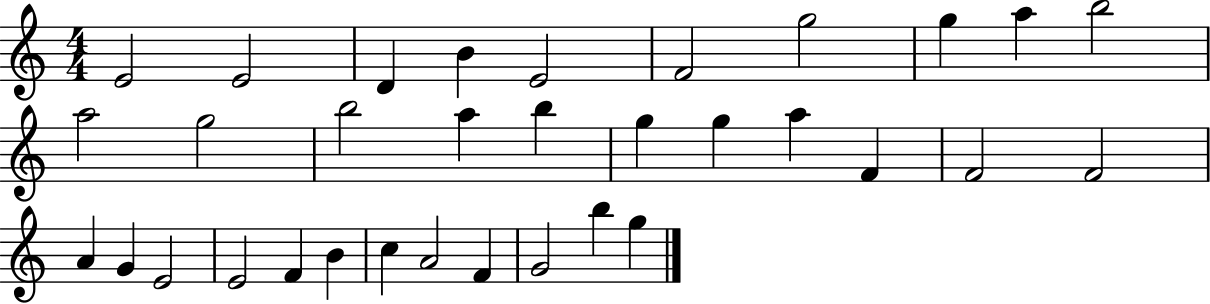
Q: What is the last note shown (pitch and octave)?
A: G5